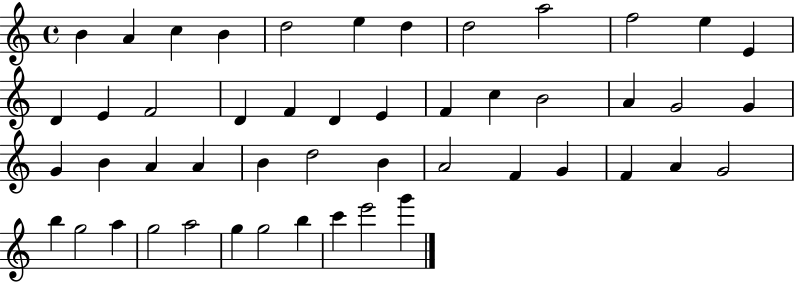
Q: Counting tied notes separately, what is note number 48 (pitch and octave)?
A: E6